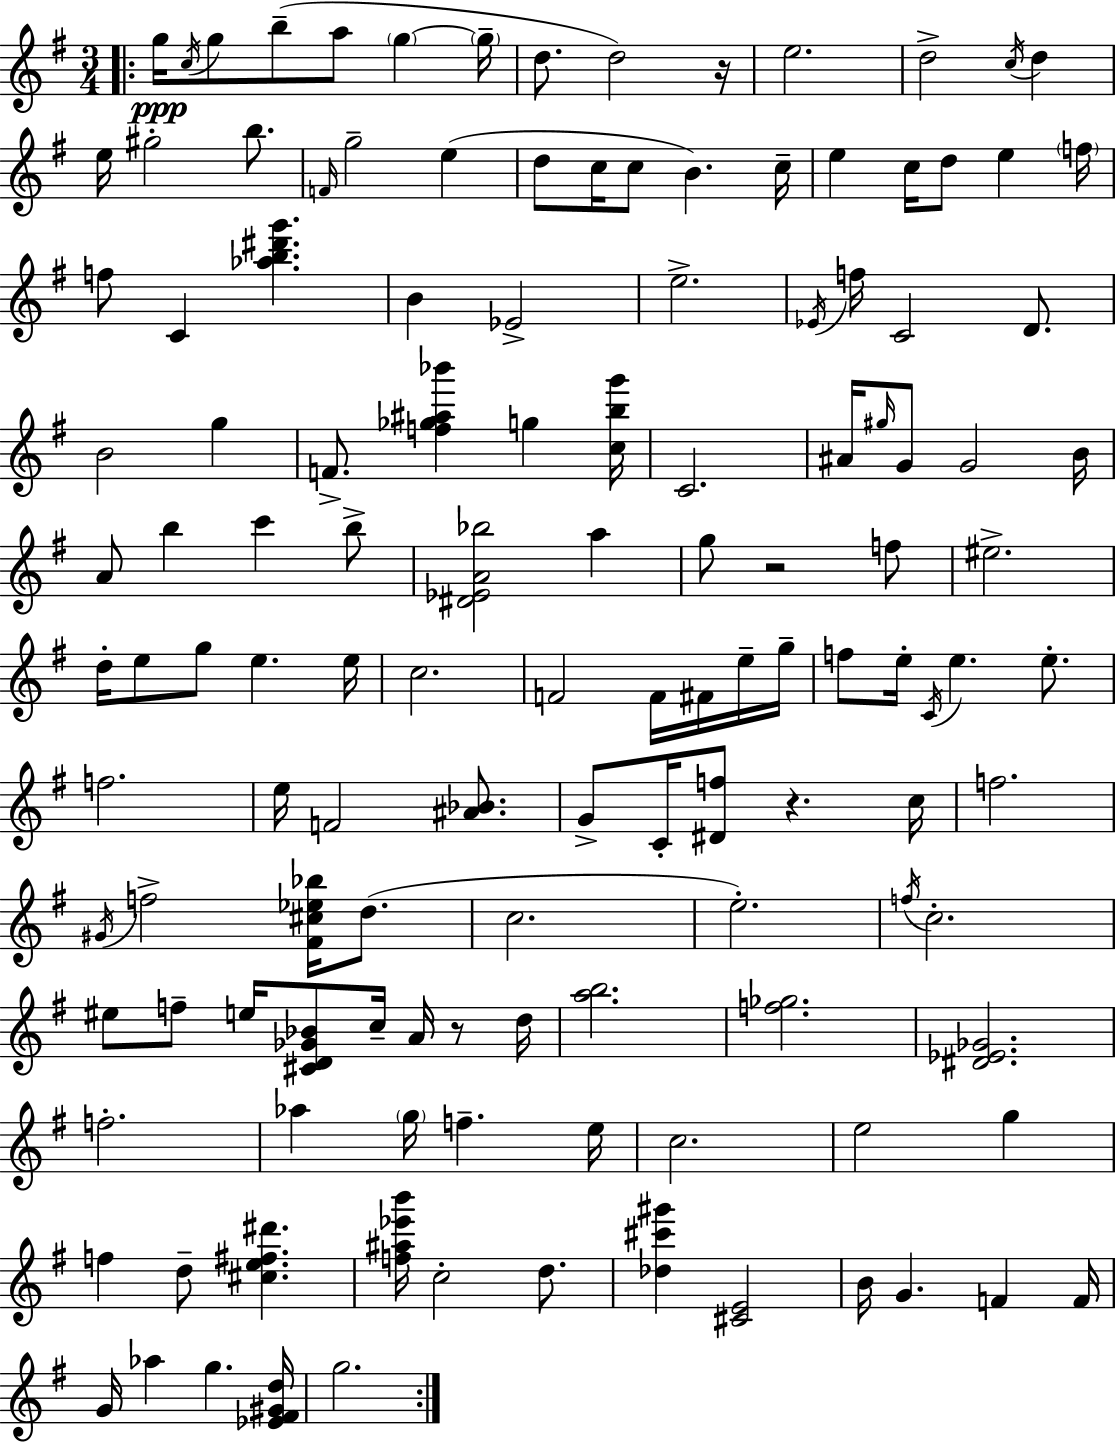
G5/s {C5/s} G5/e B5/e A5/e G5/q G5/s D5/e. D5/h R/s E5/h. D5/h {C5/s} D5/q E5/s G#5/h B5/e. {F4/s} G5/h E5/q D5/e C5/s C5/e B4/q. C5/s E5/q C5/s D5/e E5/q F5/s F5/e C4/q [Ab5,B5,D#6,G6]/q. B4/q Eb4/h E5/h. {Eb4/s} F5/s C4/h D4/e. B4/h G5/q F4/e. [F5,Gb5,A#5,Bb6]/q G5/q [C5,B5,G6]/s C4/h. A#4/s {G#5/s} G4/e G4/h B4/s A4/e B5/q C6/q B5/e [D#4,Eb4,A4,Bb5]/h A5/q G5/e R/h F5/e E#5/h. D5/s E5/e G5/e E5/q. E5/s C5/h. F4/h F4/s F#4/s E5/s G5/s F5/e E5/s {C4/s} E5/q. E5/e. F5/h. E5/s F4/h [A#4,Bb4]/e. G4/e C4/s [D#4,F5]/e R/q. C5/s F5/h. {G#4/s} F5/h [F#4,C#5,Eb5,Bb5]/s D5/e. C5/h. E5/h. {F5/s} C5/h. E#5/e F5/e E5/s [C#4,D4,Gb4,Bb4]/e C5/s A4/s R/e D5/s [A5,B5]/h. [F5,Gb5]/h. [D#4,Eb4,Gb4]/h. F5/h. Ab5/q G5/s F5/q. E5/s C5/h. E5/h G5/q F5/q D5/e [C#5,E5,F#5,D#6]/q. [F5,A#5,Eb6,B6]/s C5/h D5/e. [Db5,C#6,G#6]/q [C#4,E4]/h B4/s G4/q. F4/q F4/s G4/s Ab5/q G5/q. [Eb4,F#4,G#4,D5]/s G5/h.